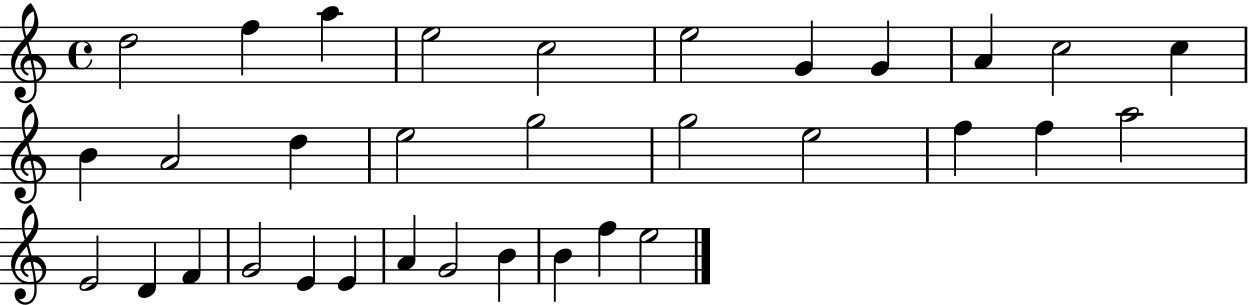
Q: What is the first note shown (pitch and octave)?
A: D5